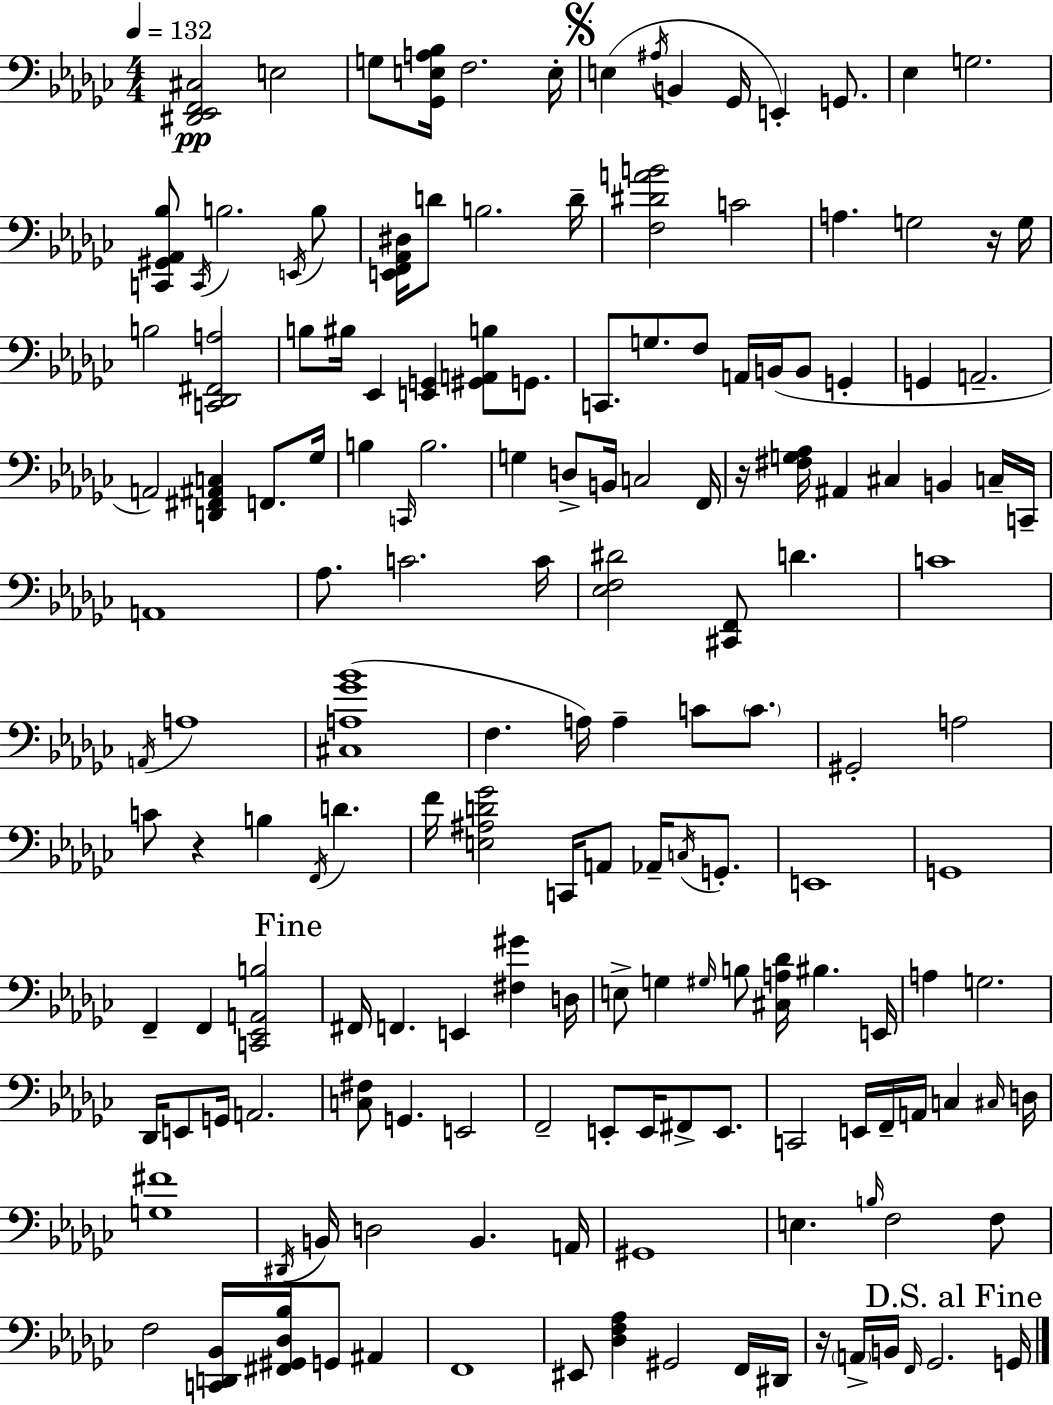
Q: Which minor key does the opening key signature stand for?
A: Eb minor